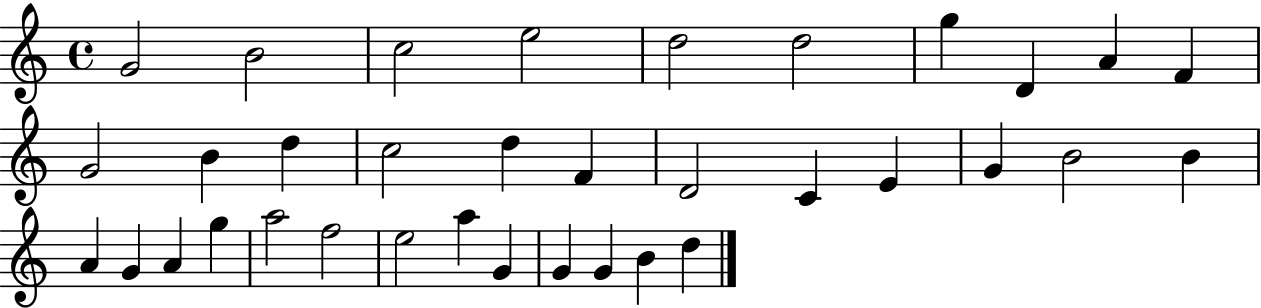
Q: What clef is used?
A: treble